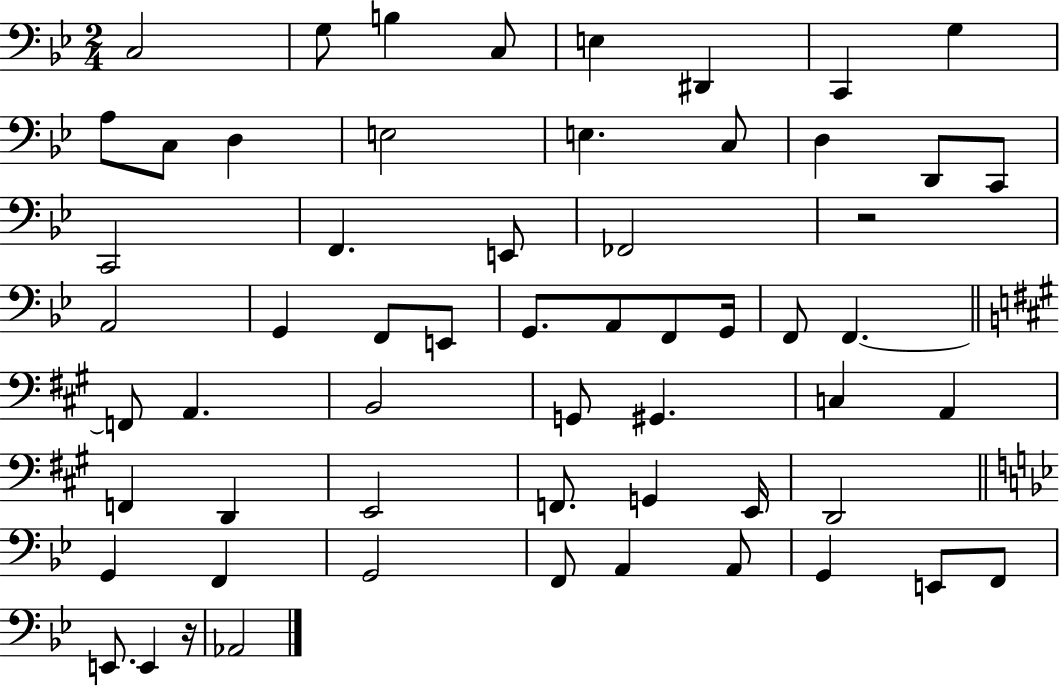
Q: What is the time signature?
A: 2/4